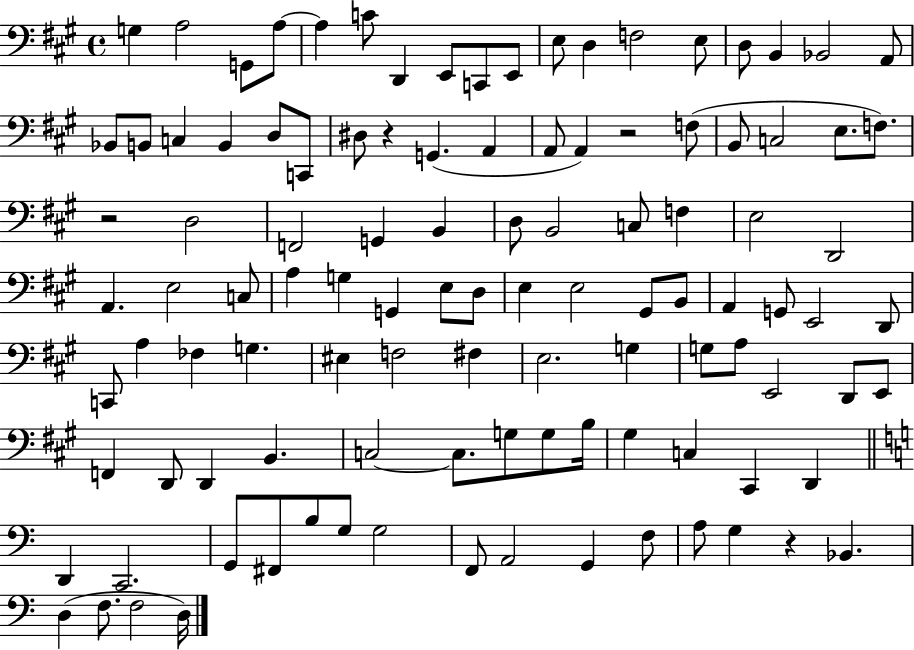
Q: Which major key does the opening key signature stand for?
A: A major